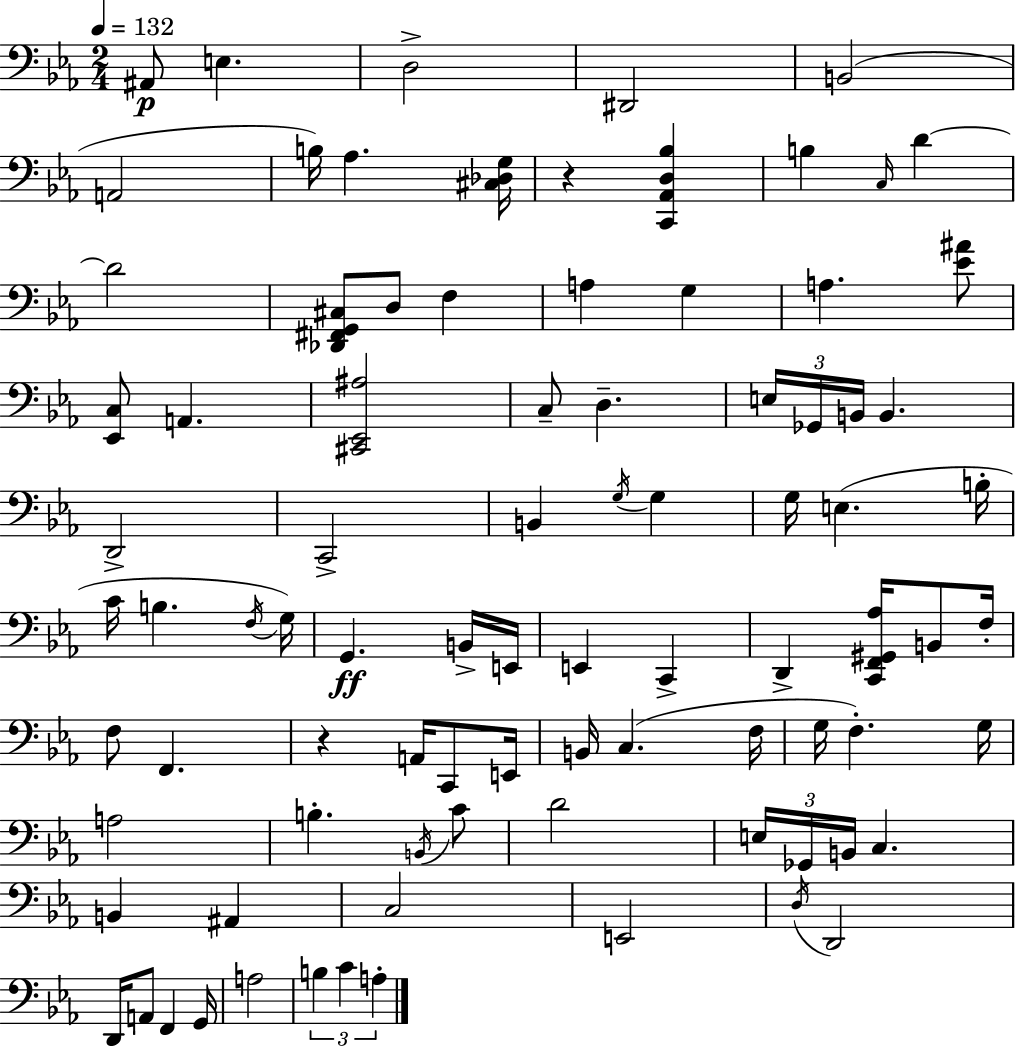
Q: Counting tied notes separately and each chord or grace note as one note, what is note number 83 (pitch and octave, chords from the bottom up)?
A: B3